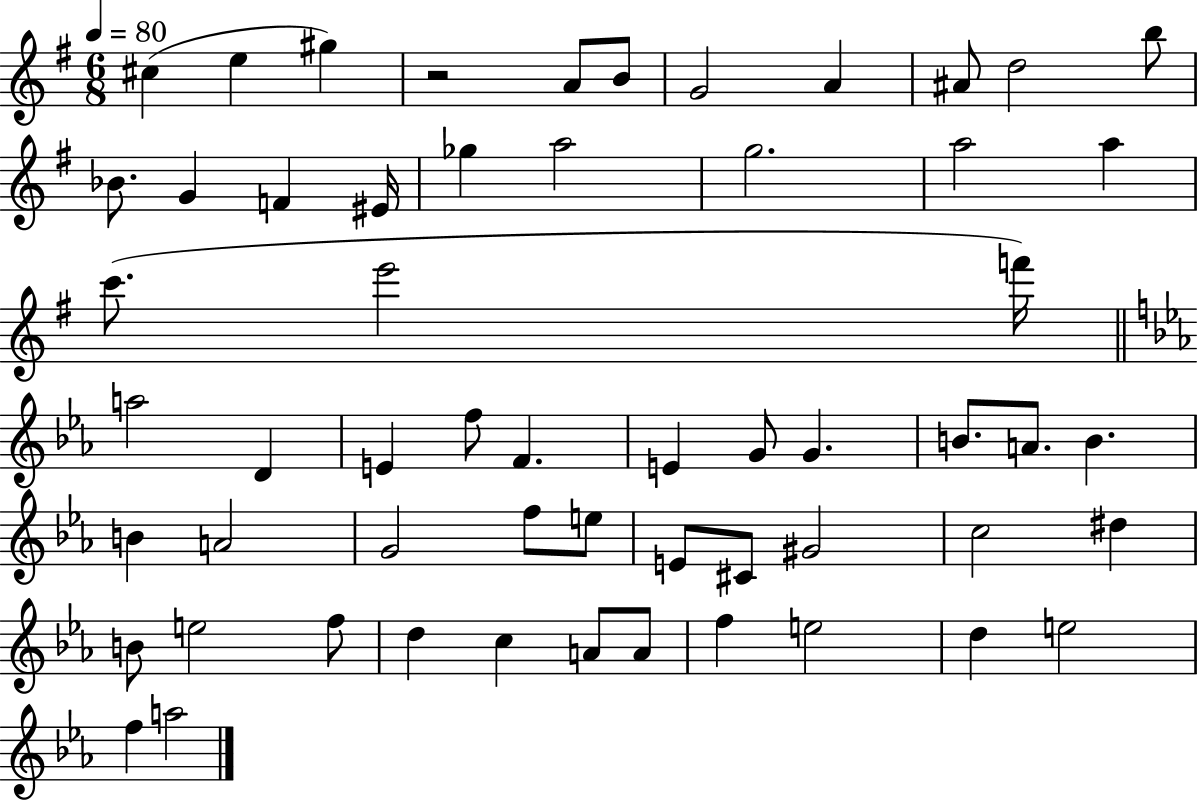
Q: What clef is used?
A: treble